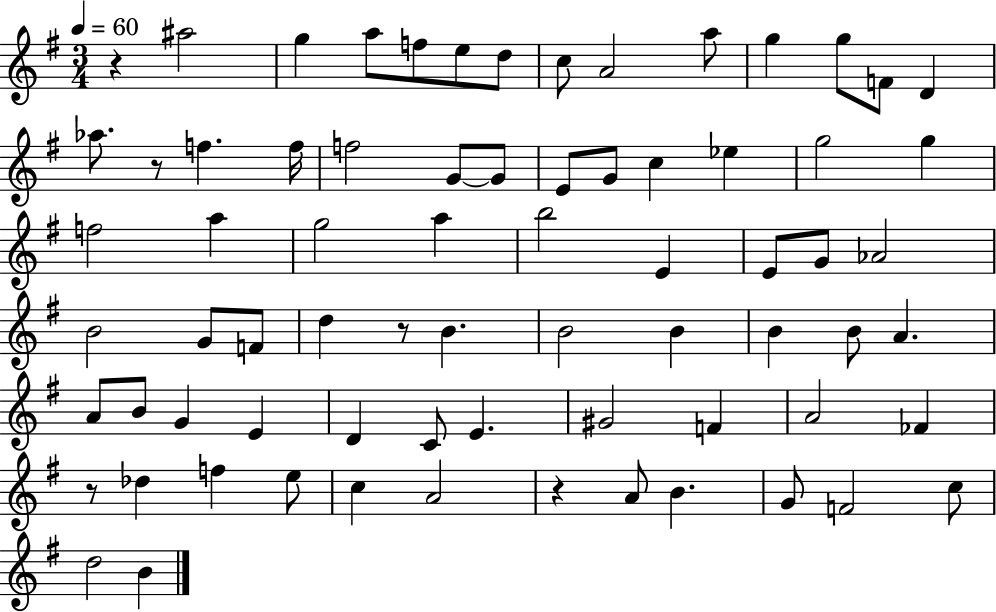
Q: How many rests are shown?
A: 5